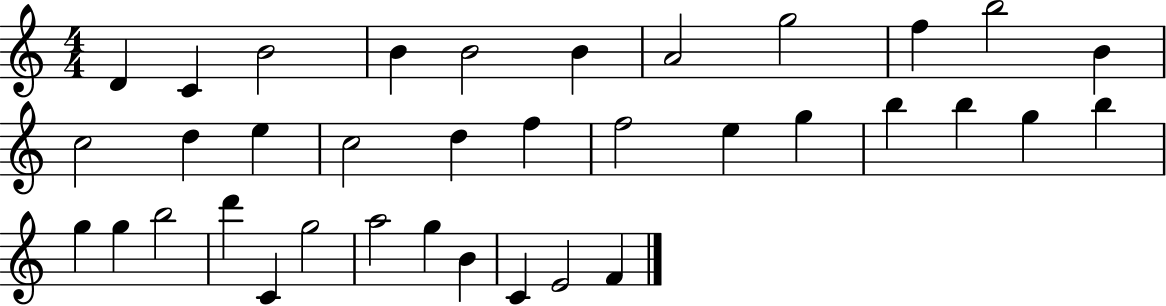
{
  \clef treble
  \numericTimeSignature
  \time 4/4
  \key c \major
  d'4 c'4 b'2 | b'4 b'2 b'4 | a'2 g''2 | f''4 b''2 b'4 | \break c''2 d''4 e''4 | c''2 d''4 f''4 | f''2 e''4 g''4 | b''4 b''4 g''4 b''4 | \break g''4 g''4 b''2 | d'''4 c'4 g''2 | a''2 g''4 b'4 | c'4 e'2 f'4 | \break \bar "|."
}